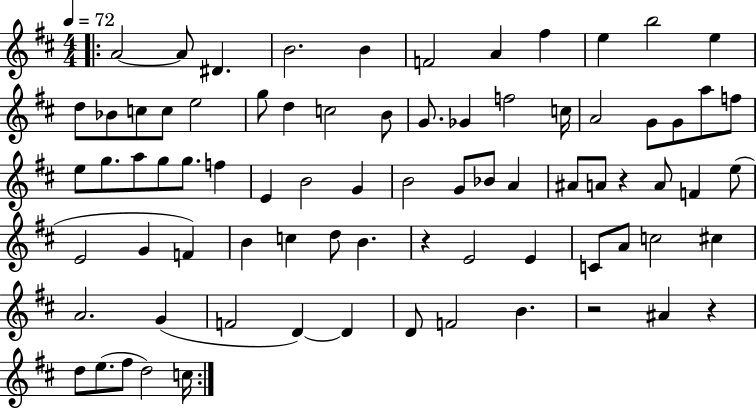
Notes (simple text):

A4/h A4/e D#4/q. B4/h. B4/q F4/h A4/q F#5/q E5/q B5/h E5/q D5/e Bb4/e C5/e C5/e E5/h G5/e D5/q C5/h B4/e G4/e. Gb4/q F5/h C5/s A4/h G4/e G4/e A5/e F5/e E5/e G5/e. A5/e G5/e G5/e. F5/q E4/q B4/h G4/q B4/h G4/e Bb4/e A4/q A#4/e A4/e R/q A4/e F4/q E5/e E4/h G4/q F4/q B4/q C5/q D5/e B4/q. R/q E4/h E4/q C4/e A4/e C5/h C#5/q A4/h. G4/q F4/h D4/q D4/q D4/e F4/h B4/q. R/h A#4/q R/q D5/e E5/e. F#5/e D5/h C5/s